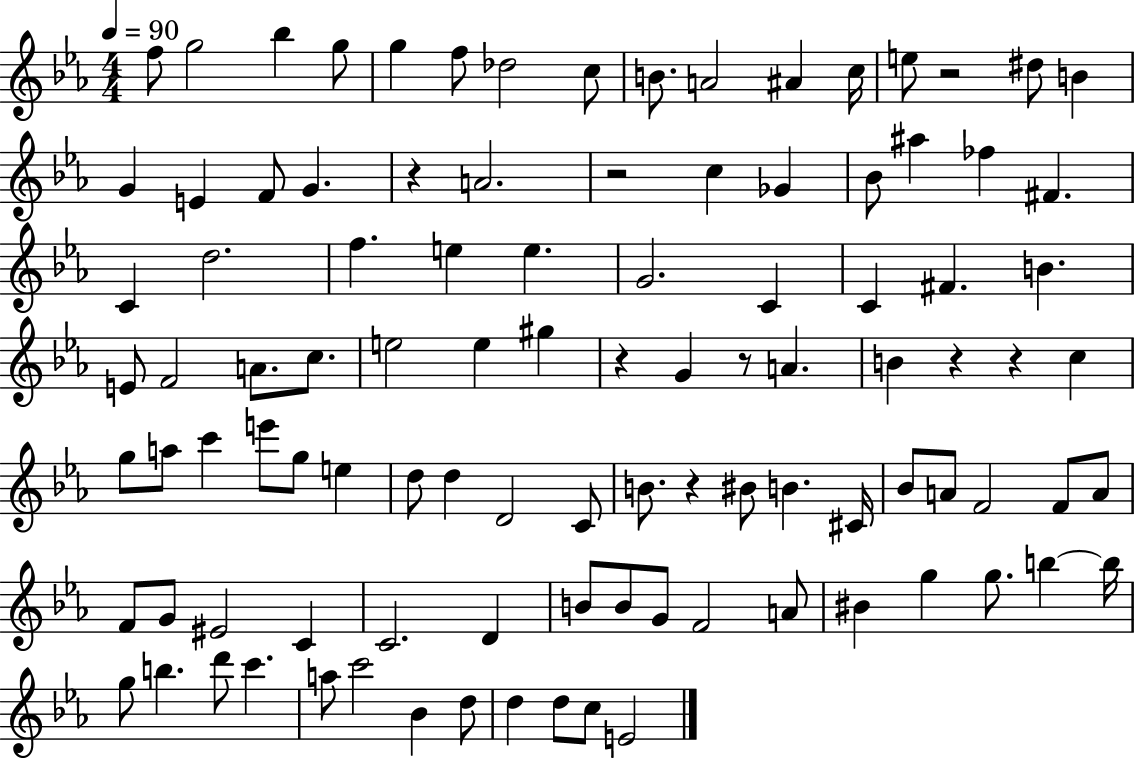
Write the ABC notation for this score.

X:1
T:
M:4/4
L:1/8
Q:1/4=90
K:Eb
f g4 b2 g | g2 f _d4 c | =B3/2 =A4 ^A2 c/2 | =e z4 ^d =B2 |
G2 =E2 F G3 | z2 =A6 | z4 c2 _G2 | B ^a2 _f2 ^F3 |
C2 d6 | f3 =e2 =e3 | G6 C2 | C2 ^F3 =B3 |
=E F4 =A3/2 c3/2 | =e4 =e2 ^g2 | z2 G2 z =A3 | =B2 z2 z2 c2 |
g =a c'2 =e' g =e2 | d d2 D4 C | =B3/2 z2 ^B =B3 ^C/2 | B =A F4 F =A |
F G ^E4 C2 | C6 D2 | =B =B G F4 =A | ^B2 g2 g3/2 =b2- =b/2 |
g =b3 d' c'3 | =a c'4 B2 d | d2 d c =E4 |]